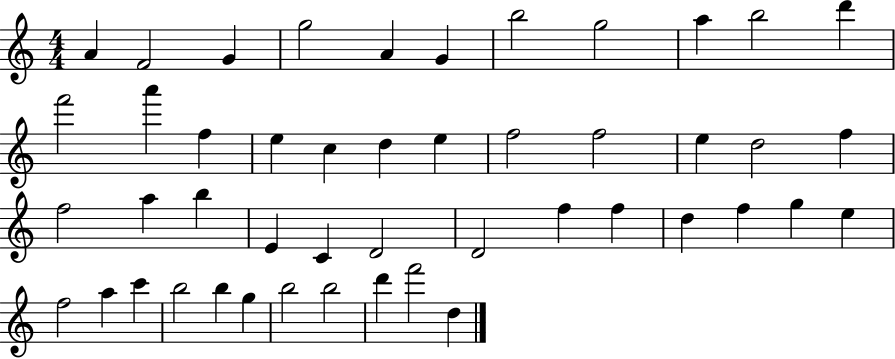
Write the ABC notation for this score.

X:1
T:
M:4/4
L:1/8
K:C
A2 F4 G2 | g4 A2 G2 | b4 g4 | a2 b4 d'2 |
f'4 a'2 f2 | e2 c2 d2 e2 | f4 f4 | e2 d4 f2 |
f4 a2 b2 | E2 C2 D4 | D4 f2 f2 | d2 f2 g2 e2 |
f4 a2 c'2 | b4 b2 g2 | b4 b4 | d'2 f'4 d2 |]